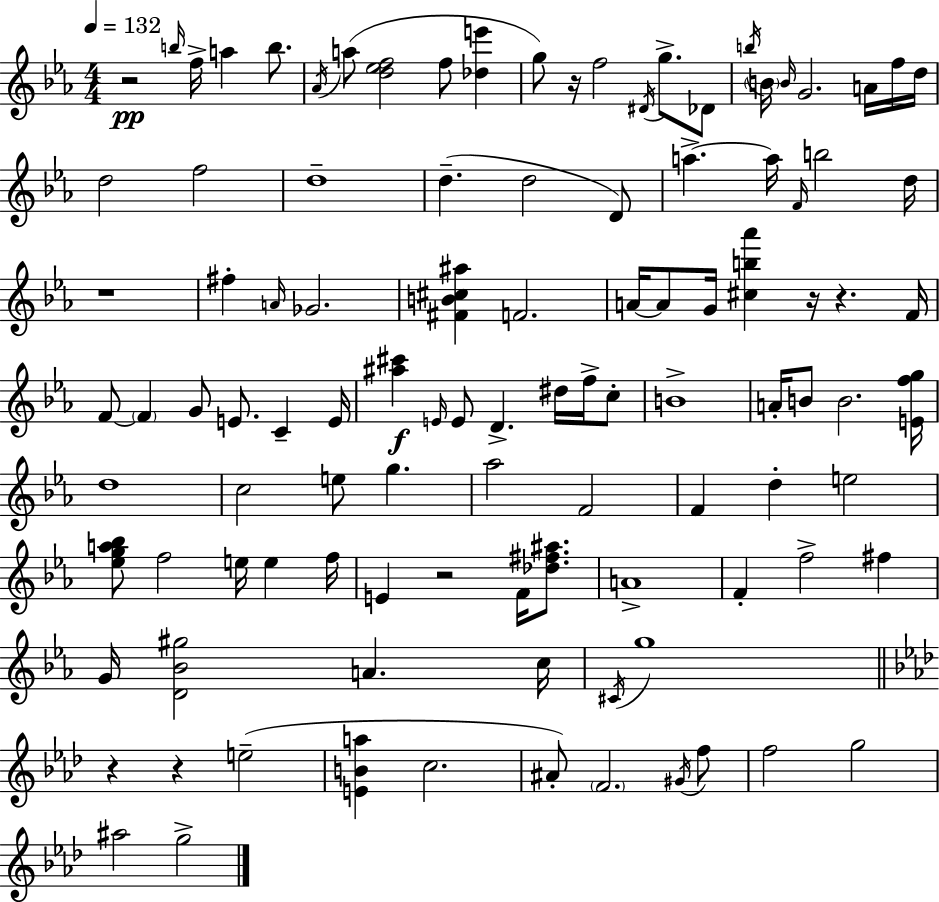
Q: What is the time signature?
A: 4/4